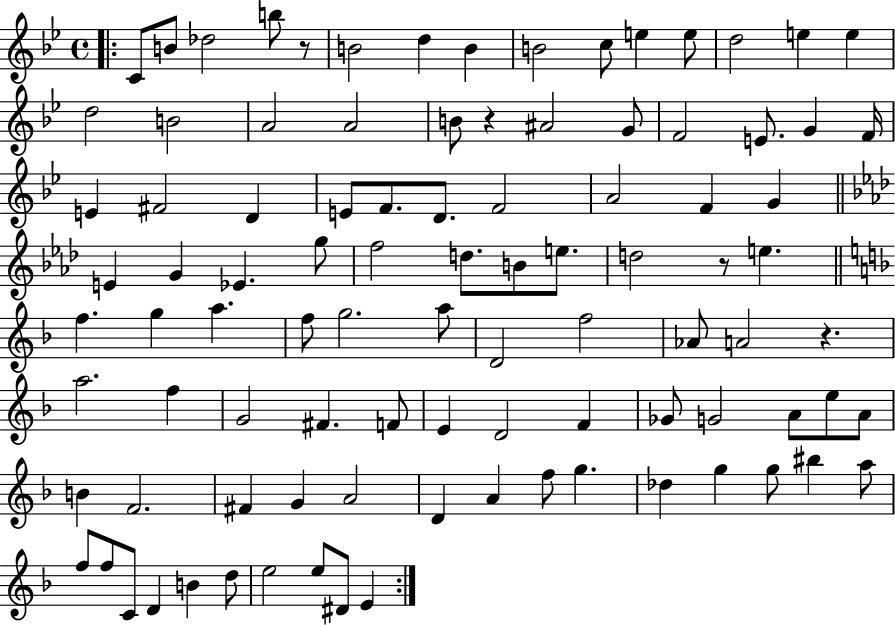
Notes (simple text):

C4/e B4/e Db5/h B5/e R/e B4/h D5/q B4/q B4/h C5/e E5/q E5/e D5/h E5/q E5/q D5/h B4/h A4/h A4/h B4/e R/q A#4/h G4/e F4/h E4/e. G4/q F4/s E4/q F#4/h D4/q E4/e F4/e. D4/e. F4/h A4/h F4/q G4/q E4/q G4/q Eb4/q. G5/e F5/h D5/e. B4/e E5/e. D5/h R/e E5/q. F5/q. G5/q A5/q. F5/e G5/h. A5/e D4/h F5/h Ab4/e A4/h R/q. A5/h. F5/q G4/h F#4/q. F4/e E4/q D4/h F4/q Gb4/e G4/h A4/e E5/e A4/e B4/q F4/h. F#4/q G4/q A4/h D4/q A4/q F5/e G5/q. Db5/q G5/q G5/e B#5/q A5/e F5/e F5/e C4/e D4/q B4/q D5/e E5/h E5/e D#4/e E4/q